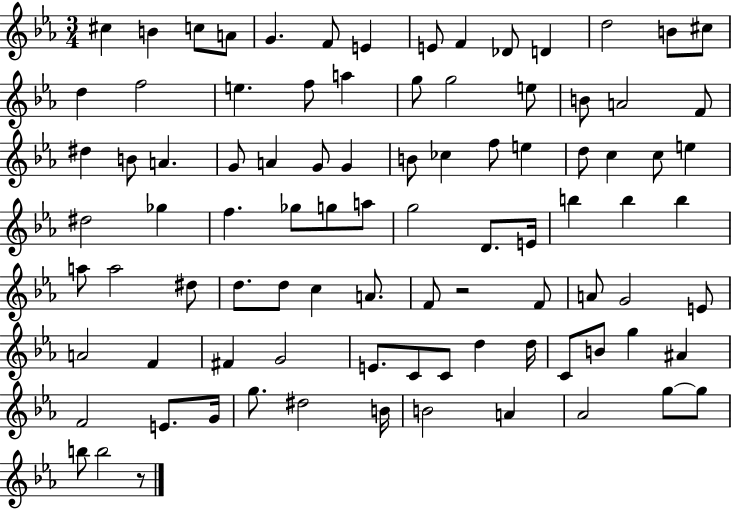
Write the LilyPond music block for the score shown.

{
  \clef treble
  \numericTimeSignature
  \time 3/4
  \key ees \major
  cis''4 b'4 c''8 a'8 | g'4. f'8 e'4 | e'8 f'4 des'8 d'4 | d''2 b'8 cis''8 | \break d''4 f''2 | e''4. f''8 a''4 | g''8 g''2 e''8 | b'8 a'2 f'8 | \break dis''4 b'8 a'4. | g'8 a'4 g'8 g'4 | b'8 ces''4 f''8 e''4 | d''8 c''4 c''8 e''4 | \break dis''2 ges''4 | f''4. ges''8 g''8 a''8 | g''2 d'8. e'16 | b''4 b''4 b''4 | \break a''8 a''2 dis''8 | d''8. d''8 c''4 a'8. | f'8 r2 f'8 | a'8 g'2 e'8 | \break a'2 f'4 | fis'4 g'2 | e'8. c'8 c'8 d''4 d''16 | c'8 b'8 g''4 ais'4 | \break f'2 e'8. g'16 | g''8. dis''2 b'16 | b'2 a'4 | aes'2 g''8~ g''8 | \break b''8 b''2 r8 | \bar "|."
}